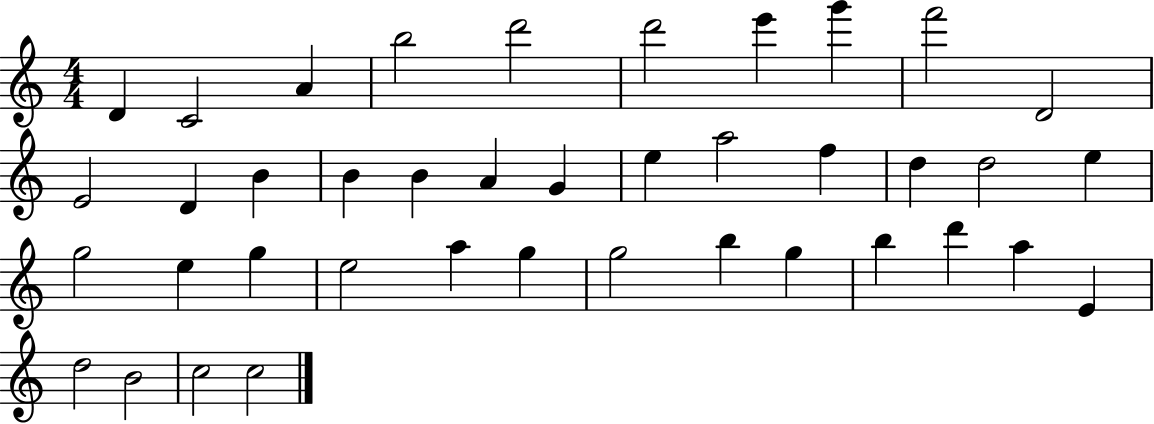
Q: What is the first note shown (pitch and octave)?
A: D4